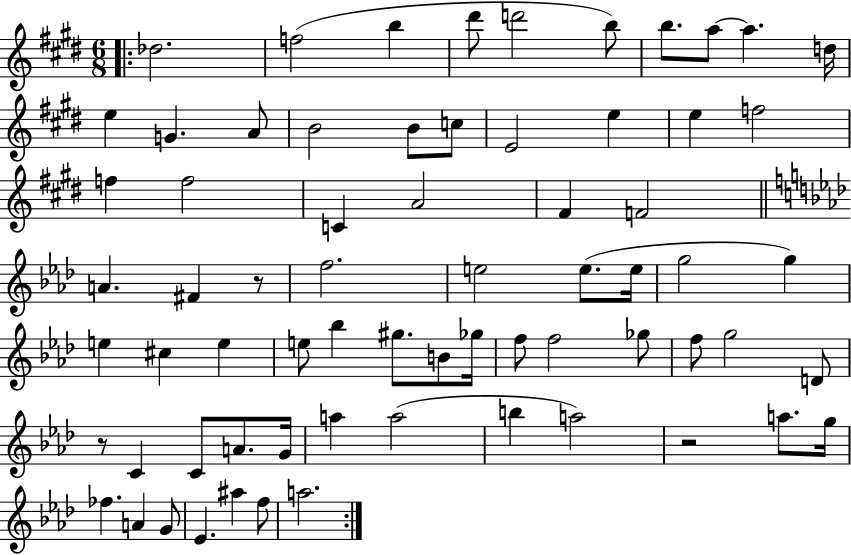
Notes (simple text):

Db5/h. F5/h B5/q D#6/e D6/h B5/e B5/e. A5/e A5/q. D5/s E5/q G4/q. A4/e B4/h B4/e C5/e E4/h E5/q E5/q F5/h F5/q F5/h C4/q A4/h F#4/q F4/h A4/q. F#4/q R/e F5/h. E5/h E5/e. E5/s G5/h G5/q E5/q C#5/q E5/q E5/e Bb5/q G#5/e. B4/e Gb5/s F5/e F5/h Gb5/e F5/e G5/h D4/e R/e C4/q C4/e A4/e. G4/s A5/q A5/h B5/q A5/h R/h A5/e. G5/s Fb5/q. A4/q G4/e Eb4/q. A#5/q F5/e A5/h.